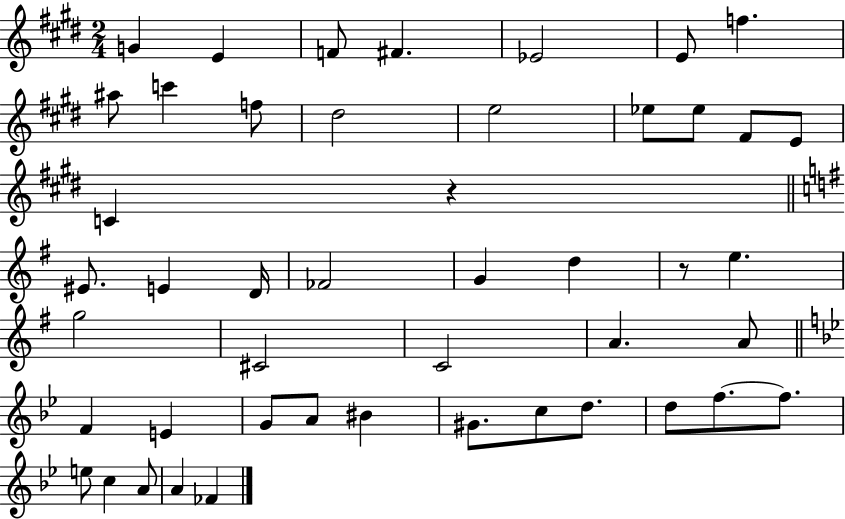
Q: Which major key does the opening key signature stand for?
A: E major